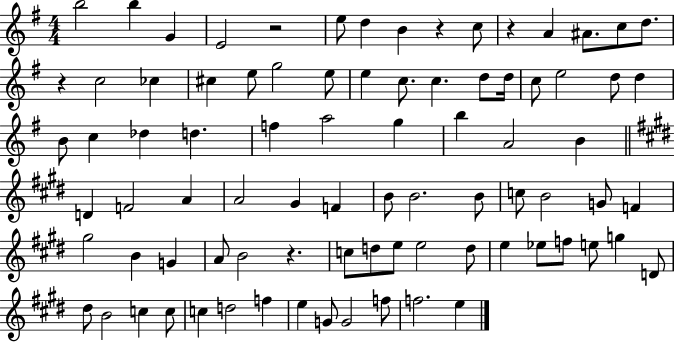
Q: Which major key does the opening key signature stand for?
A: G major